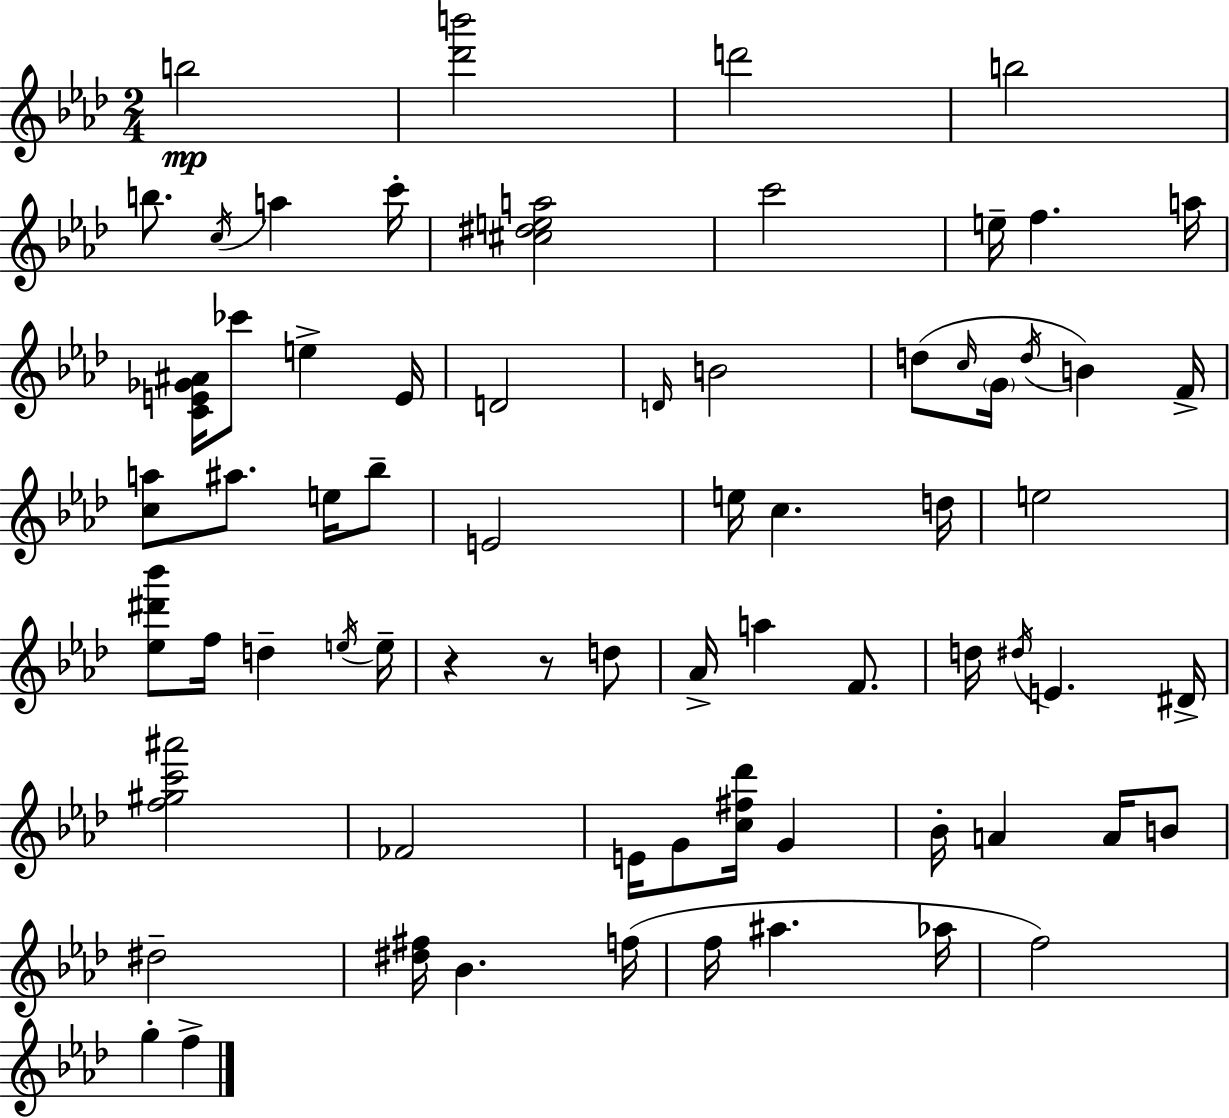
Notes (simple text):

B5/h [Db6,B6]/h D6/h B5/h B5/e. {C5/s} A5/q C6/s [C#5,D#5,E5,A5]/h C6/h E5/s F5/q. A5/s [C4,E4,Gb4,A#4]/s Cb6/e E5/q E4/s D4/h {D4/s} B4/h D5/e {C5/s} G4/s {D5/s} B4/q F4/s [C5,A5]/e A#5/e. E5/s Bb5/e E4/h E5/s C5/q. D5/s E5/h [Eb5,D#6,Bb6]/e F5/s D5/q {E5/s} E5/s R/q R/e D5/e Ab4/s A5/q F4/e. D5/s {D#5/s} E4/q. D#4/s [F5,G#5,C6,A#6]/h Fb4/h E4/s G4/e [C5,F#5,Db6]/s G4/q Bb4/s A4/q A4/s B4/e D#5/h [D#5,F#5]/s Bb4/q. F5/s F5/s A#5/q. Ab5/s F5/h G5/q F5/q